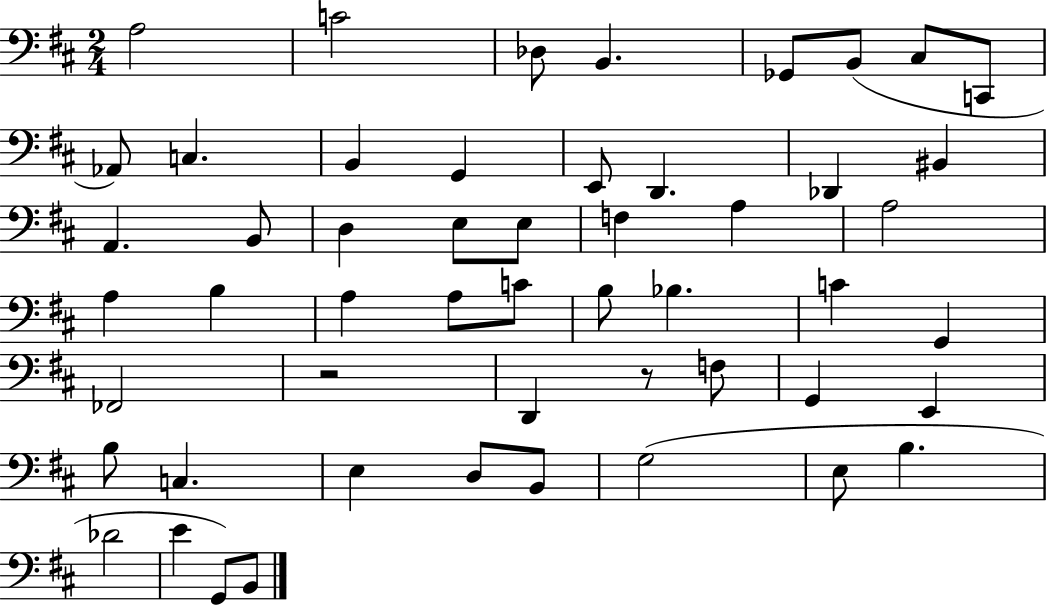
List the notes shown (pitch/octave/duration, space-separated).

A3/h C4/h Db3/e B2/q. Gb2/e B2/e C#3/e C2/e Ab2/e C3/q. B2/q G2/q E2/e D2/q. Db2/q B#2/q A2/q. B2/e D3/q E3/e E3/e F3/q A3/q A3/h A3/q B3/q A3/q A3/e C4/e B3/e Bb3/q. C4/q G2/q Fb2/h R/h D2/q R/e F3/e G2/q E2/q B3/e C3/q. E3/q D3/e B2/e G3/h E3/e B3/q. Db4/h E4/q G2/e B2/e